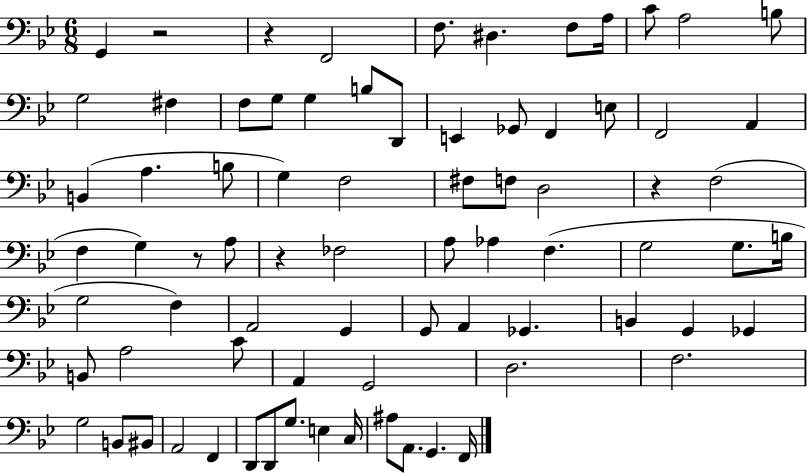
G2/q R/h R/q F2/h F3/e. D#3/q. F3/e A3/s C4/e A3/h B3/e G3/h F#3/q F3/e G3/e G3/q B3/e D2/e E2/q Gb2/e F2/q E3/e F2/h A2/q B2/q A3/q. B3/e G3/q F3/h F#3/e F3/e D3/h R/q F3/h F3/q G3/q R/e A3/e R/q Fb3/h A3/e Ab3/q F3/q. G3/h G3/e. B3/s G3/h F3/q A2/h G2/q G2/e A2/q Gb2/q. B2/q G2/q Gb2/q B2/e A3/h C4/e A2/q G2/h D3/h. F3/h. G3/h B2/e B#2/e A2/h F2/q D2/e D2/e G3/e. E3/q C3/s A#3/e A2/e. G2/q. F2/s